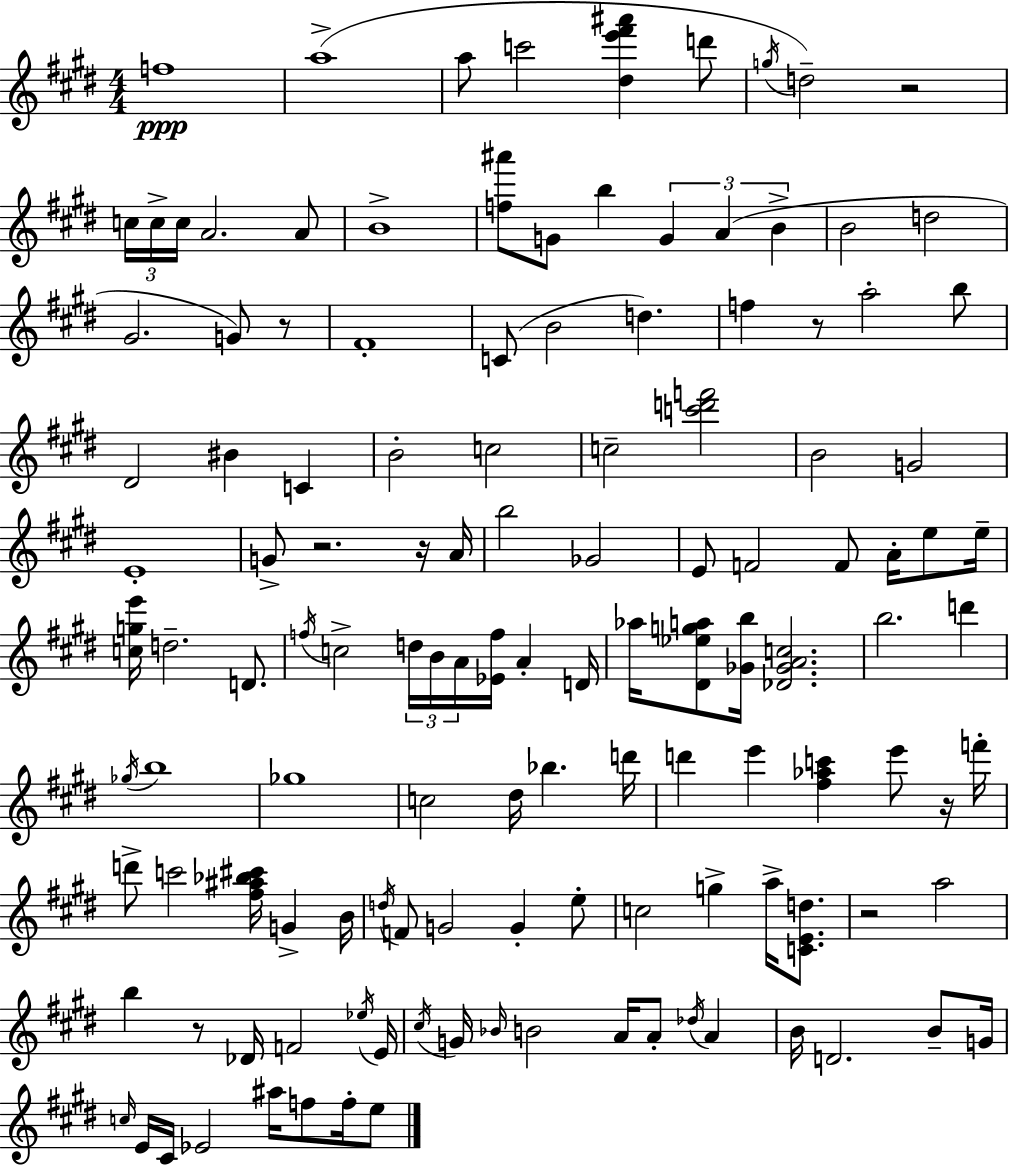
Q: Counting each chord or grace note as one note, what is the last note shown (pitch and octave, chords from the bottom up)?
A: E5